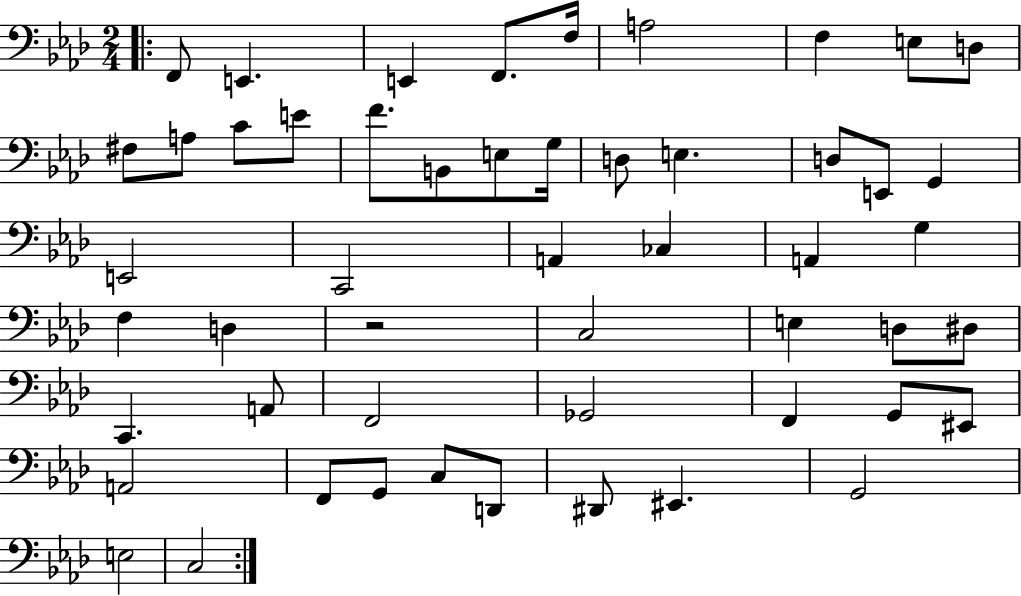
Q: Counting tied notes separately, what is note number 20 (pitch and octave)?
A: D3